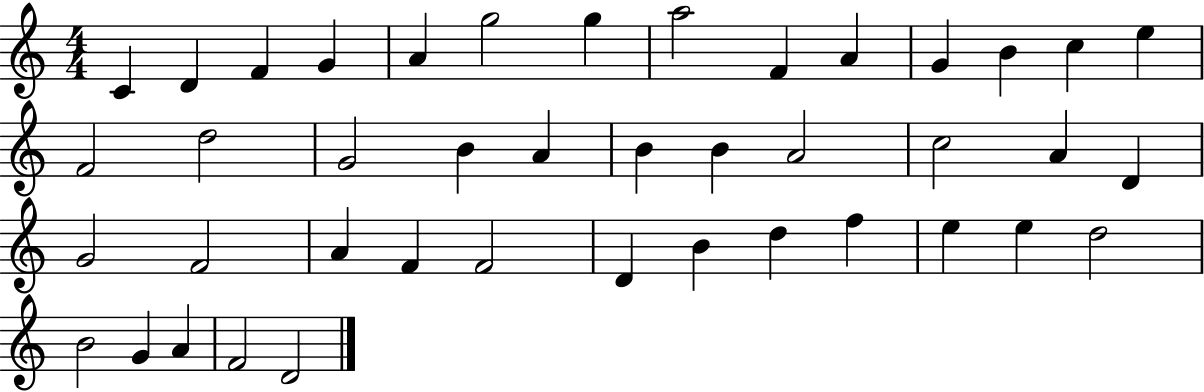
{
  \clef treble
  \numericTimeSignature
  \time 4/4
  \key c \major
  c'4 d'4 f'4 g'4 | a'4 g''2 g''4 | a''2 f'4 a'4 | g'4 b'4 c''4 e''4 | \break f'2 d''2 | g'2 b'4 a'4 | b'4 b'4 a'2 | c''2 a'4 d'4 | \break g'2 f'2 | a'4 f'4 f'2 | d'4 b'4 d''4 f''4 | e''4 e''4 d''2 | \break b'2 g'4 a'4 | f'2 d'2 | \bar "|."
}